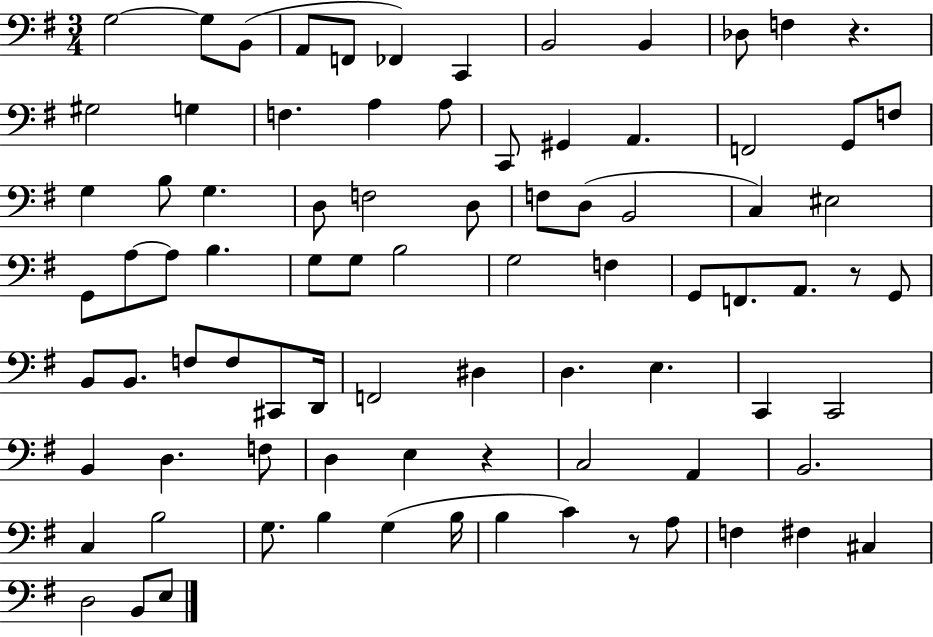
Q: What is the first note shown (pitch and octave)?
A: G3